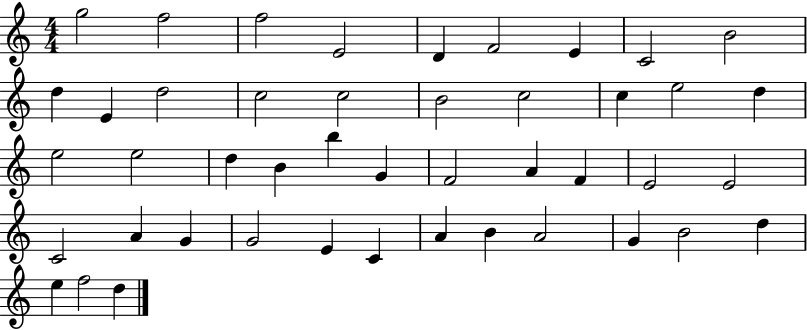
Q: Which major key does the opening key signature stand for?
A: C major